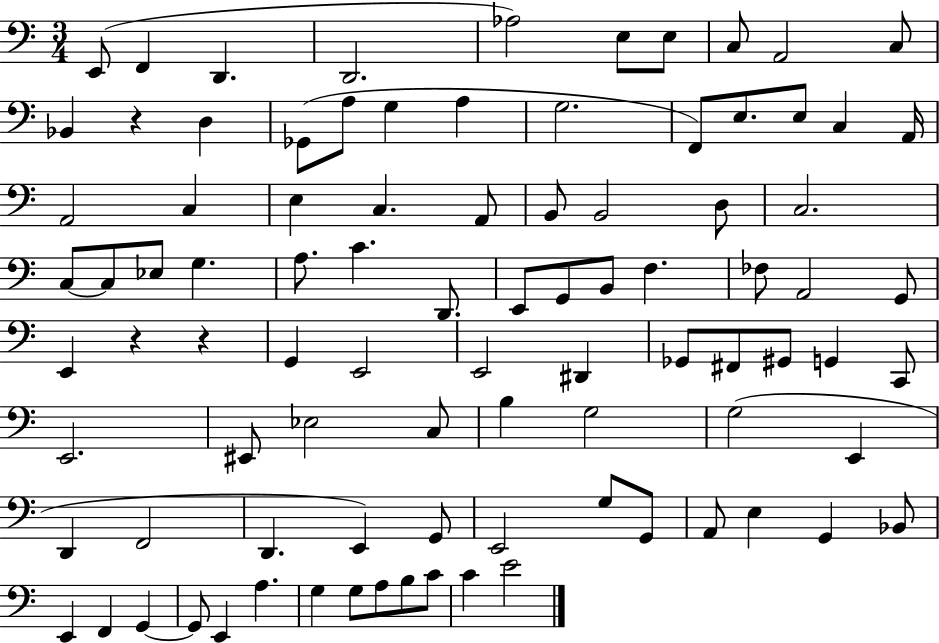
E2/e F2/q D2/q. D2/h. Ab3/h E3/e E3/e C3/e A2/h C3/e Bb2/q R/q D3/q Gb2/e A3/e G3/q A3/q G3/h. F2/e E3/e. E3/e C3/q A2/s A2/h C3/q E3/q C3/q. A2/e B2/e B2/h D3/e C3/h. C3/e C3/e Eb3/e G3/q. A3/e. C4/q. D2/e. E2/e G2/e B2/e F3/q. Fb3/e A2/h G2/e E2/q R/q R/q G2/q E2/h E2/h D#2/q Gb2/e F#2/e G#2/e G2/q C2/e E2/h. E#2/e Eb3/h C3/e B3/q G3/h G3/h E2/q D2/q F2/h D2/q. E2/q G2/e E2/h G3/e G2/e A2/e E3/q G2/q Bb2/e E2/q F2/q G2/q G2/e E2/q A3/q. G3/q G3/e A3/e B3/e C4/e C4/q E4/h